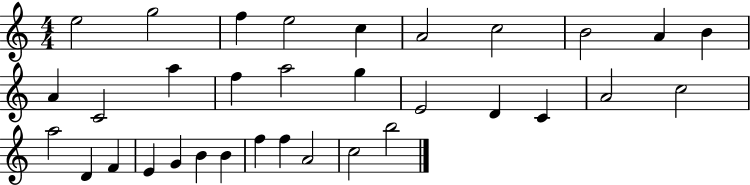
X:1
T:
M:4/4
L:1/8
K:C
e4 g4 | f2 e4 c2 | A4 c4 | B4 A2 B2 |
A2 C4 a2 | f2 a4 g2 | E4 D2 C2 | A4 c4 |
a4 D2 F2 | E2 G2 B2 B2 | f2 f2 A4 | c4 b4 |]